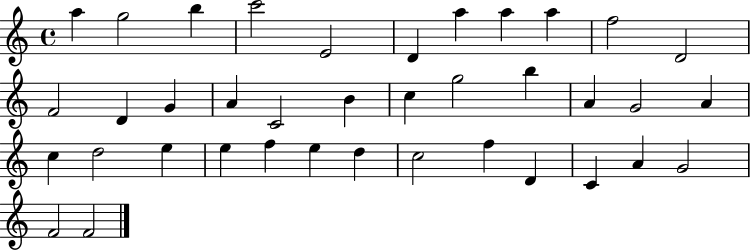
{
  \clef treble
  \time 4/4
  \defaultTimeSignature
  \key c \major
  a''4 g''2 b''4 | c'''2 e'2 | d'4 a''4 a''4 a''4 | f''2 d'2 | \break f'2 d'4 g'4 | a'4 c'2 b'4 | c''4 g''2 b''4 | a'4 g'2 a'4 | \break c''4 d''2 e''4 | e''4 f''4 e''4 d''4 | c''2 f''4 d'4 | c'4 a'4 g'2 | \break f'2 f'2 | \bar "|."
}